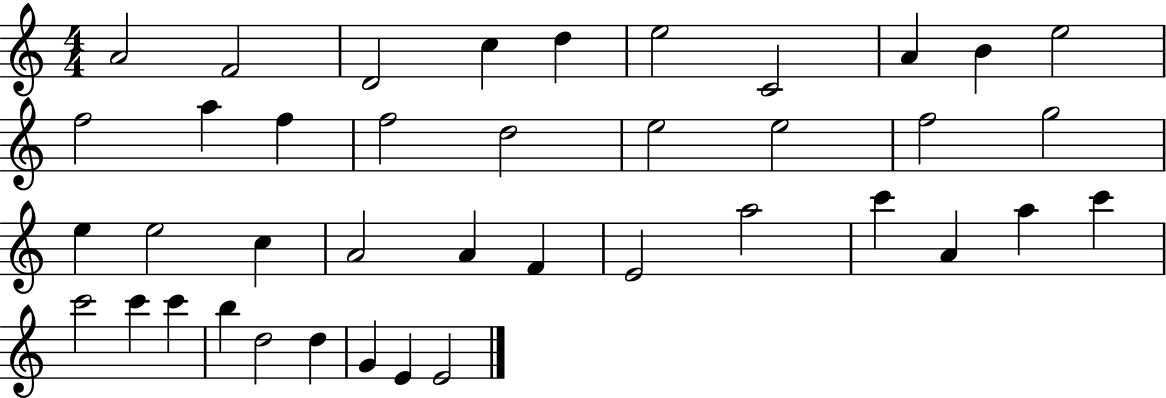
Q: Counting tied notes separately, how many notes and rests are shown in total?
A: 40